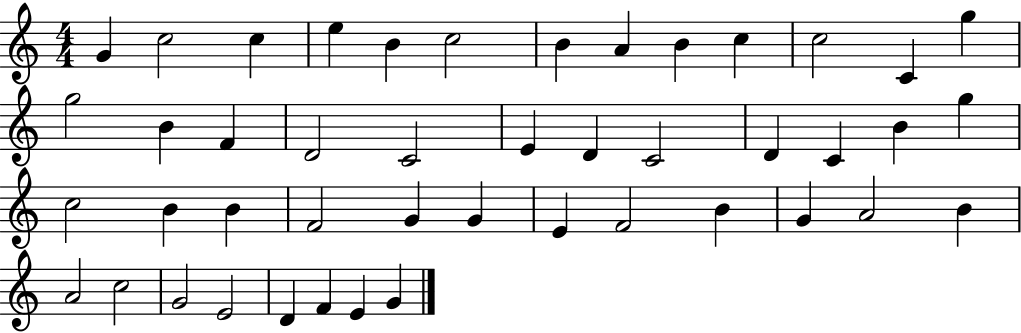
X:1
T:
M:4/4
L:1/8
K:C
G2 c4 c2 | e2 B2 c4 | B2 A2 B2 c2 | c4 C2 g2 |
g4 B2 F2 | D4 C4 | E2 D2 C4 | D2 C2 B2 g2 |
c4 B2 B2 | F4 G2 G2 | E2 F4 B2 | G2 A4 B2 |
A4 c4 | G4 E4 | D2 F2 E2 G2 |]